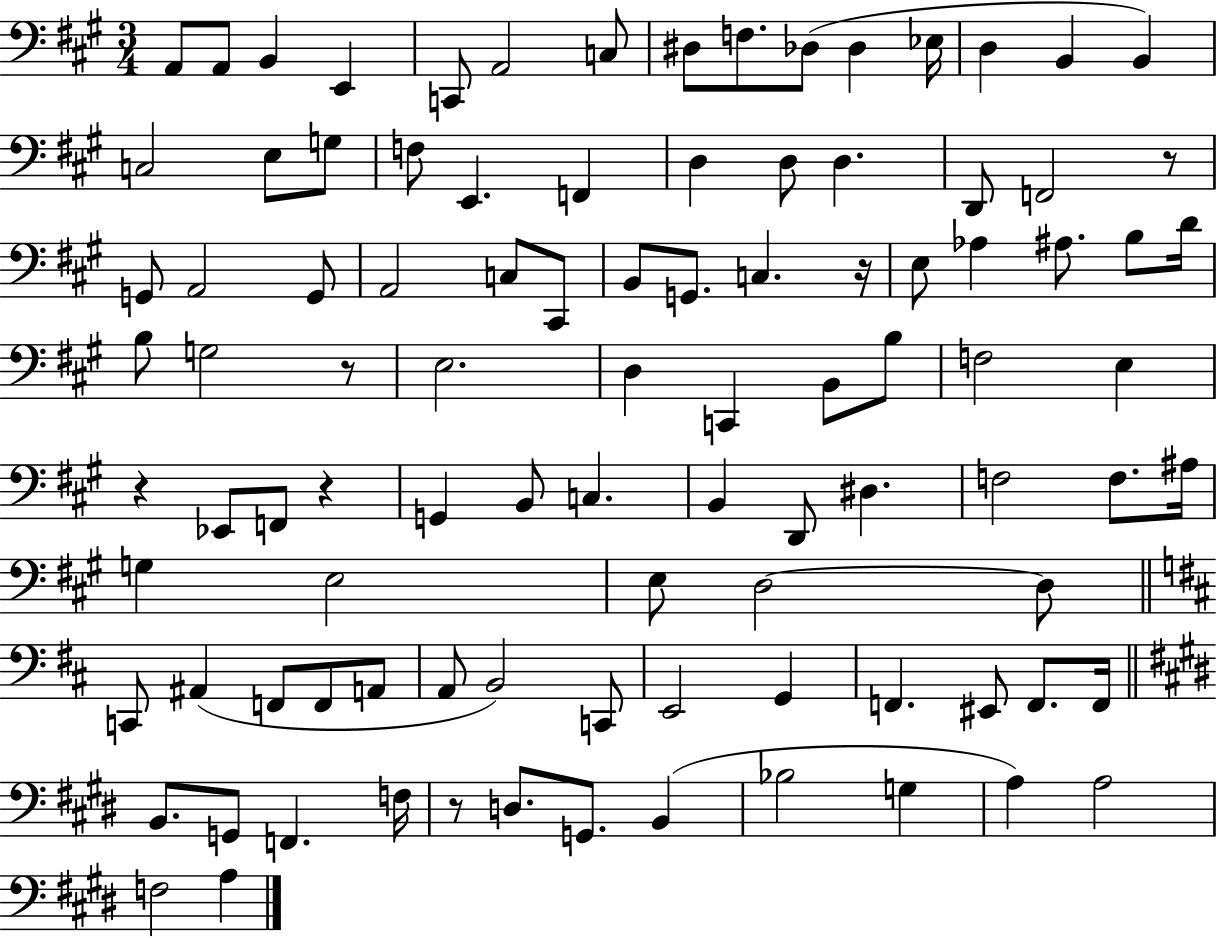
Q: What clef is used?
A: bass